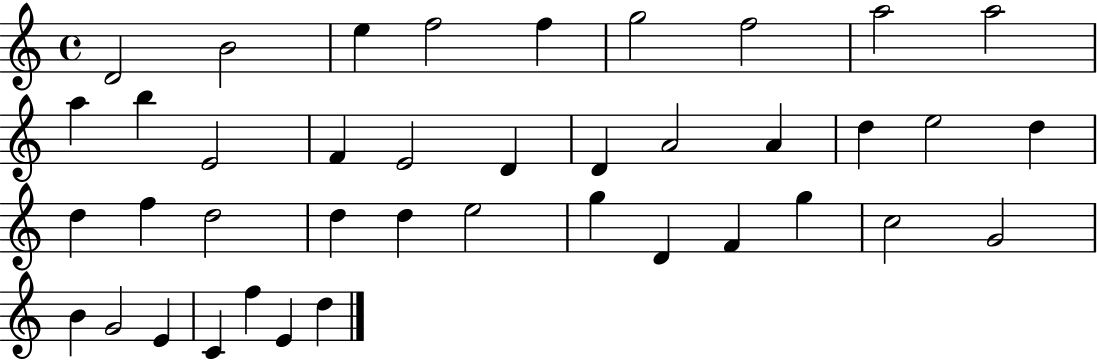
X:1
T:
M:C
L:1/8
K:C
D4 B4 | e2 f4 f2 | g4 f4 | a4 a4 |
a2 b2 E4 | F2 E4 D2 | D2 A4 A2 | d2 e4 d2 |
d2 f2 d4 | d2 d2 e4 | g2 D2 F2 g2 | c4 G4 |
B2 G4 E2 | C2 f2 E2 d2 |]